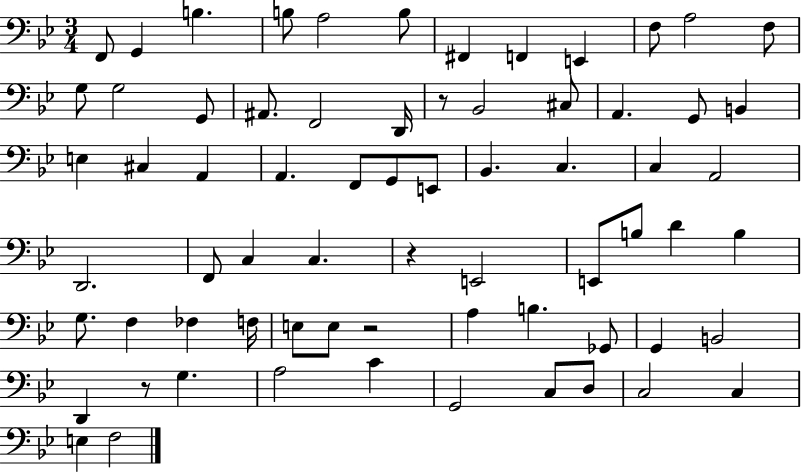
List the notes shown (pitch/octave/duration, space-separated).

F2/e G2/q B3/q. B3/e A3/h B3/e F#2/q F2/q E2/q F3/e A3/h F3/e G3/e G3/h G2/e A#2/e. F2/h D2/s R/e Bb2/h C#3/e A2/q. G2/e B2/q E3/q C#3/q A2/q A2/q. F2/e G2/e E2/e Bb2/q. C3/q. C3/q A2/h D2/h. F2/e C3/q C3/q. R/q E2/h E2/e B3/e D4/q B3/q G3/e. F3/q Fb3/q F3/s E3/e E3/e R/h A3/q B3/q. Gb2/e G2/q B2/h D2/q R/e G3/q. A3/h C4/q G2/h C3/e D3/e C3/h C3/q E3/q F3/h